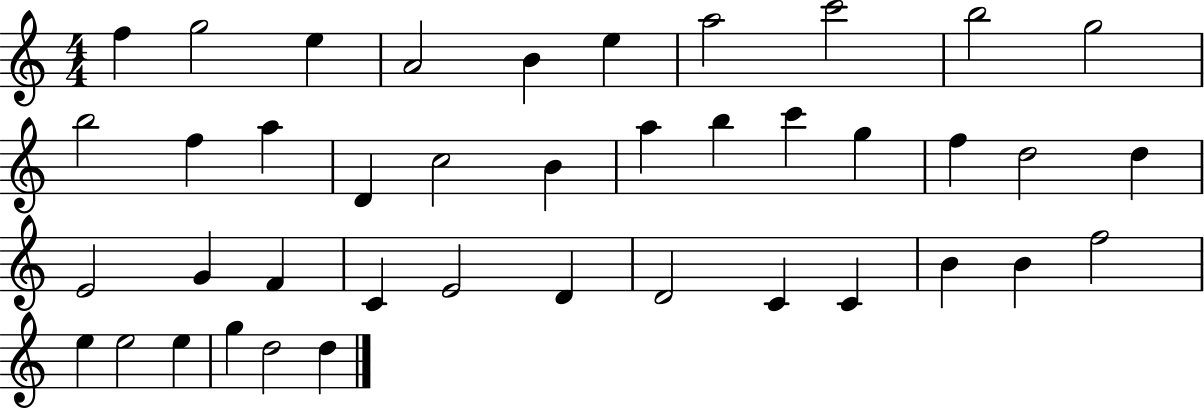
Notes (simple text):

F5/q G5/h E5/q A4/h B4/q E5/q A5/h C6/h B5/h G5/h B5/h F5/q A5/q D4/q C5/h B4/q A5/q B5/q C6/q G5/q F5/q D5/h D5/q E4/h G4/q F4/q C4/q E4/h D4/q D4/h C4/q C4/q B4/q B4/q F5/h E5/q E5/h E5/q G5/q D5/h D5/q